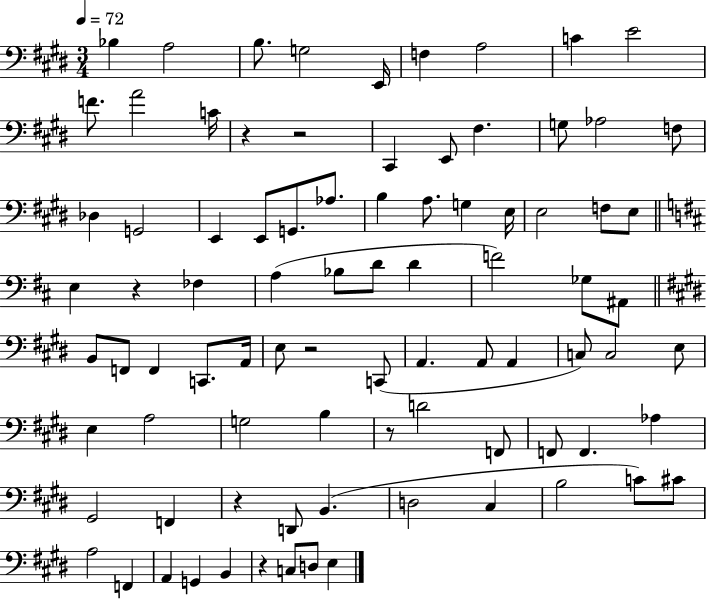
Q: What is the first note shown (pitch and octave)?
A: Bb3